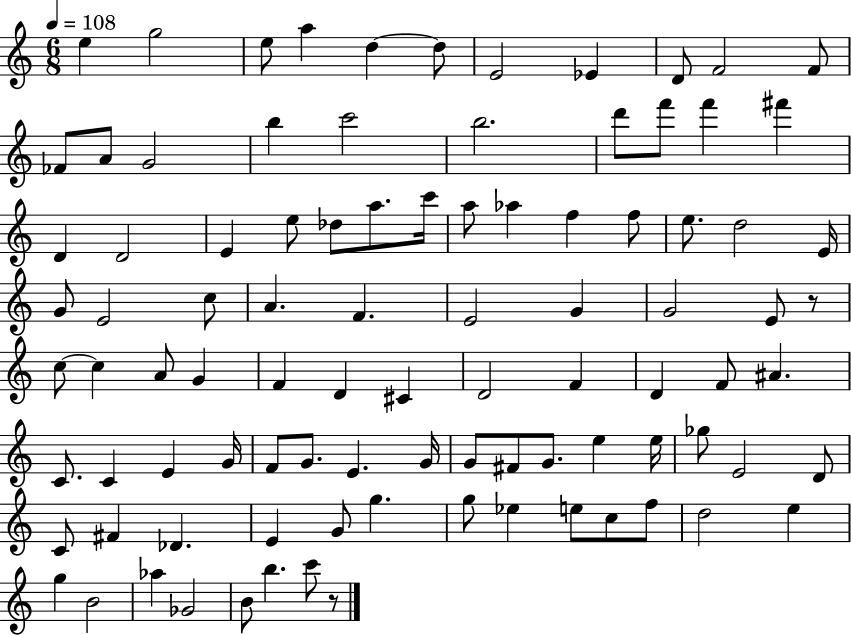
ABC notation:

X:1
T:
M:6/8
L:1/8
Q:1/4=108
K:C
e2 g4 | e a2 d2- d | E4 _E2 | D F4 F |
_F A G4 | b2 c'4 | b6 | d' f' f'2 ^f'2 |
D2 D4 | E2 e _d a3/2 c'/2 | a _a2 f2 f | e3/2 d4 E/2 |
G E4 c | A3 F3 | E4 G2 | G4 E z |
c- c2 A G2 | F2 D2 ^C2 | D4 F2 | D2 F ^A3 |
C3/2 C2 E2 G/2 | F G3/2 E3 G/2 | G ^F G3/2 e2 e/2 | _g E4 D |
C ^F2 _D3 | E2 G g3 | g _e2 =e c f | d4 e2 |
g2 B4 | _a2 _G4 | B b3 c' z |]